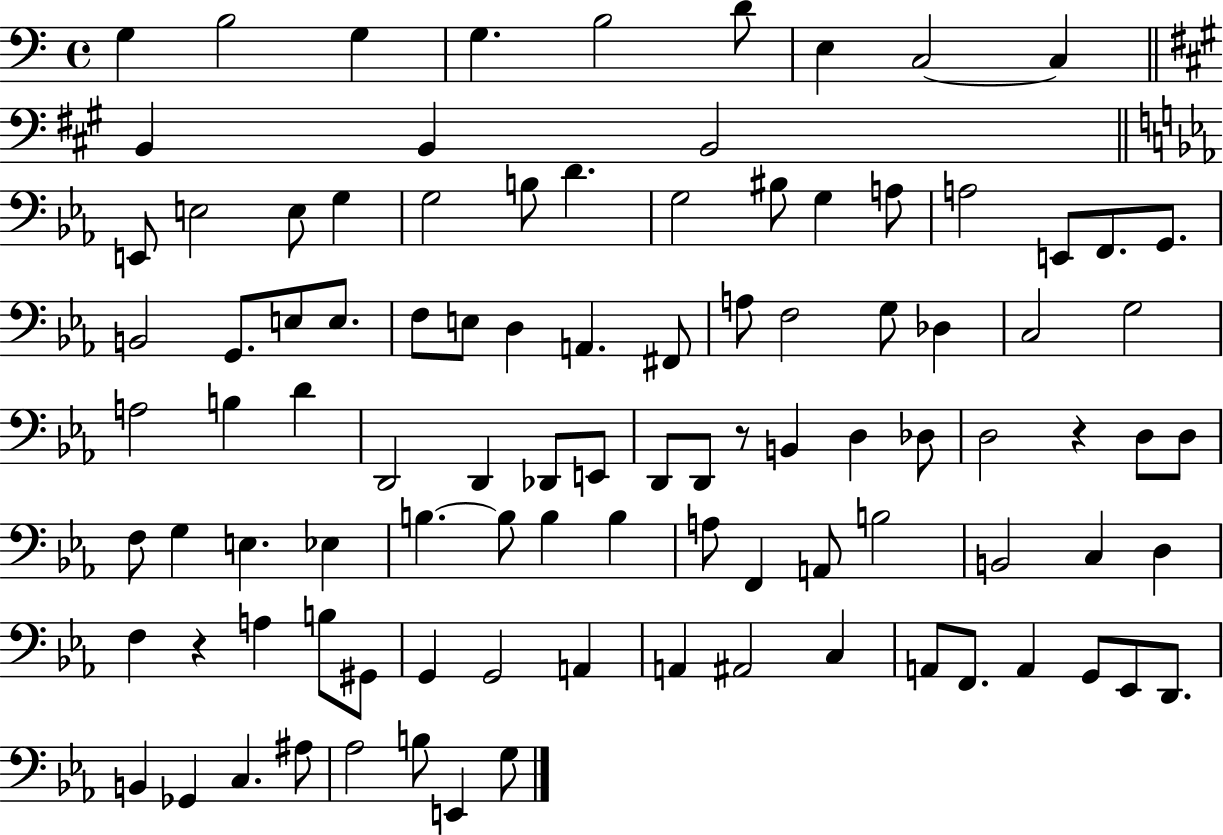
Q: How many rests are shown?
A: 3